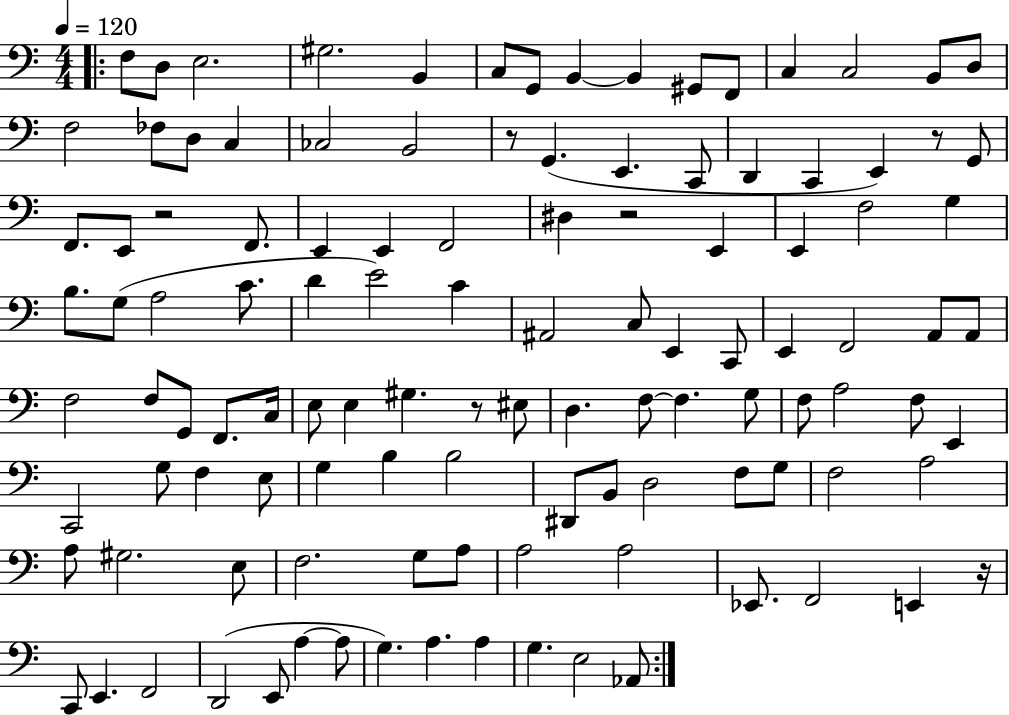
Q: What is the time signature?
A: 4/4